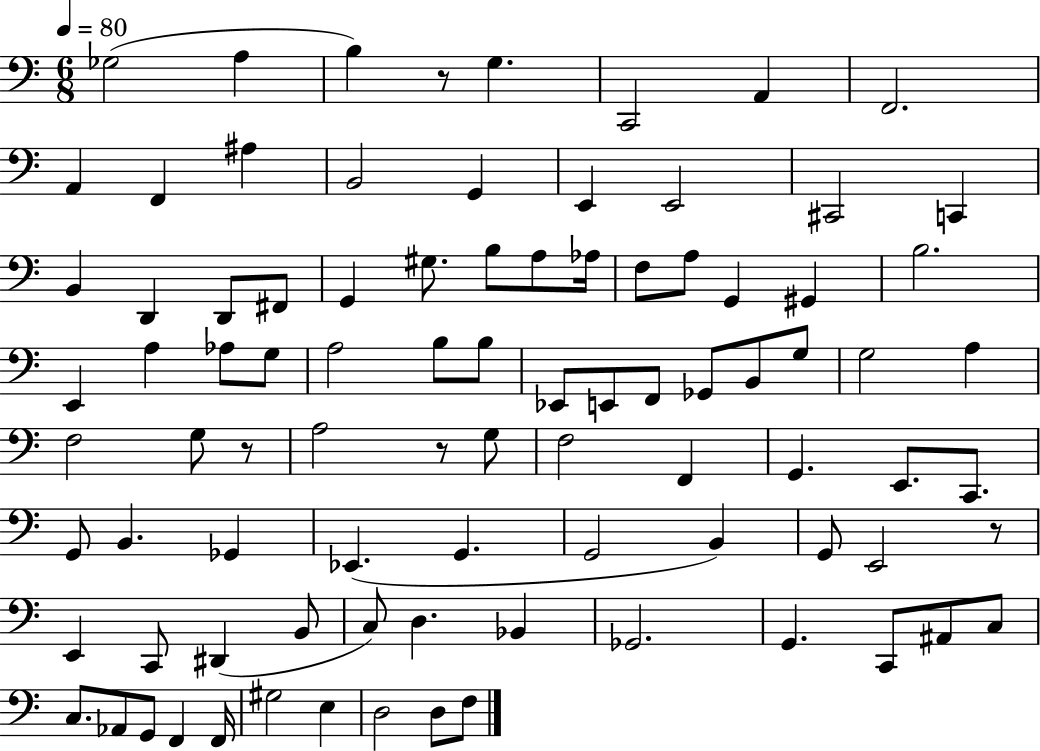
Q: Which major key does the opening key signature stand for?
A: C major